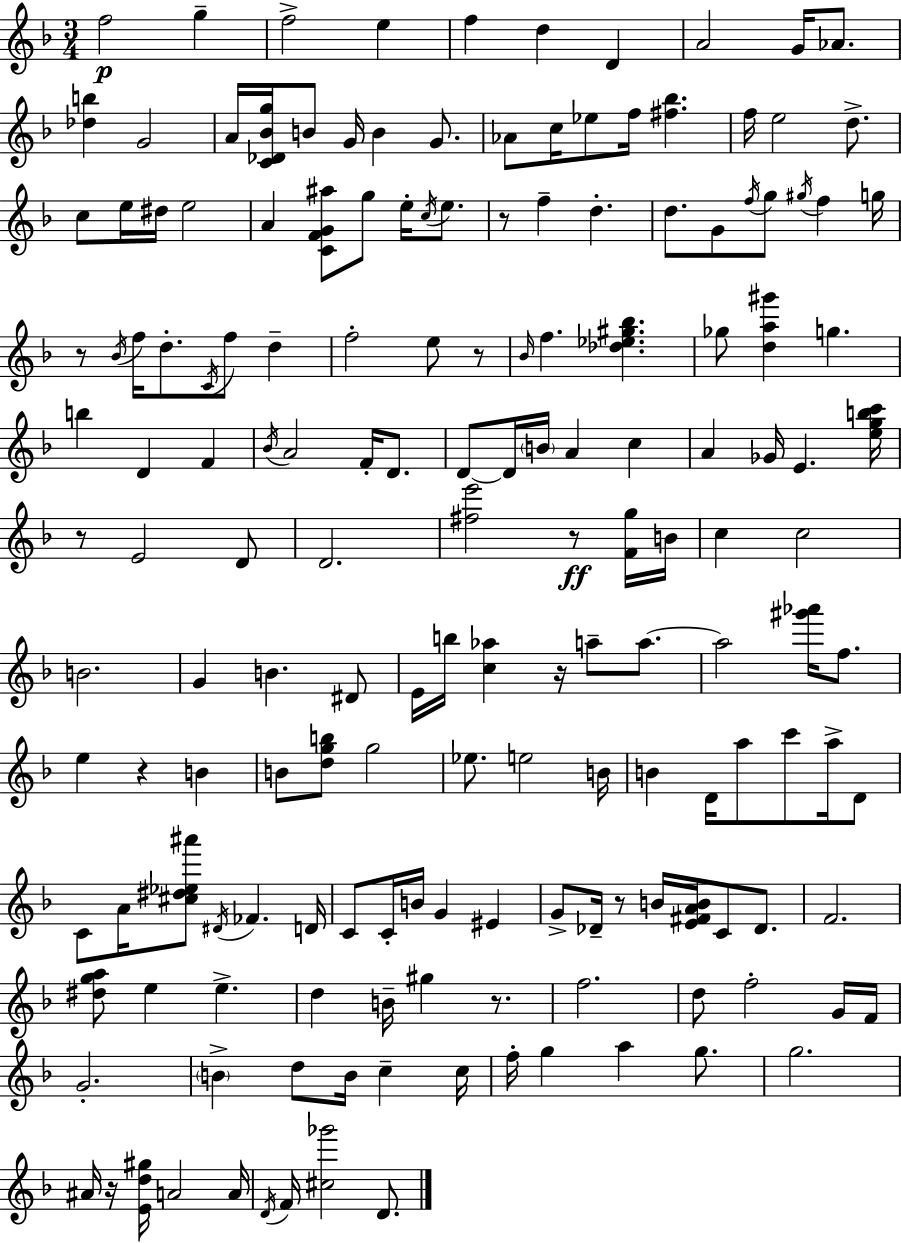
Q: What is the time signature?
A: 3/4